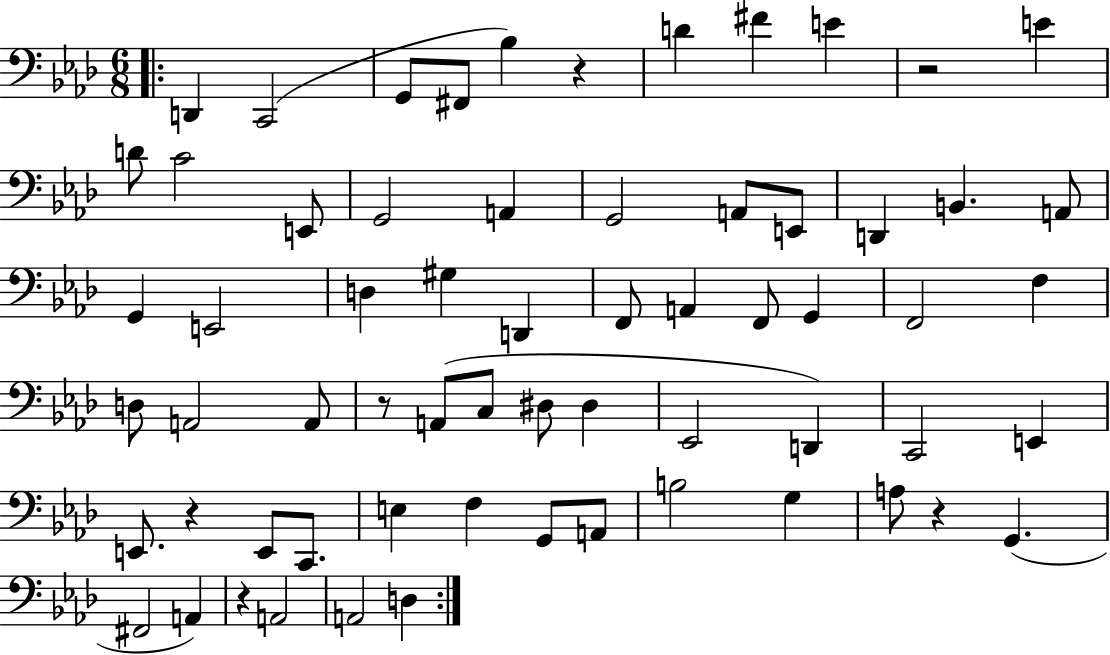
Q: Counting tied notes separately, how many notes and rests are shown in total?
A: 64